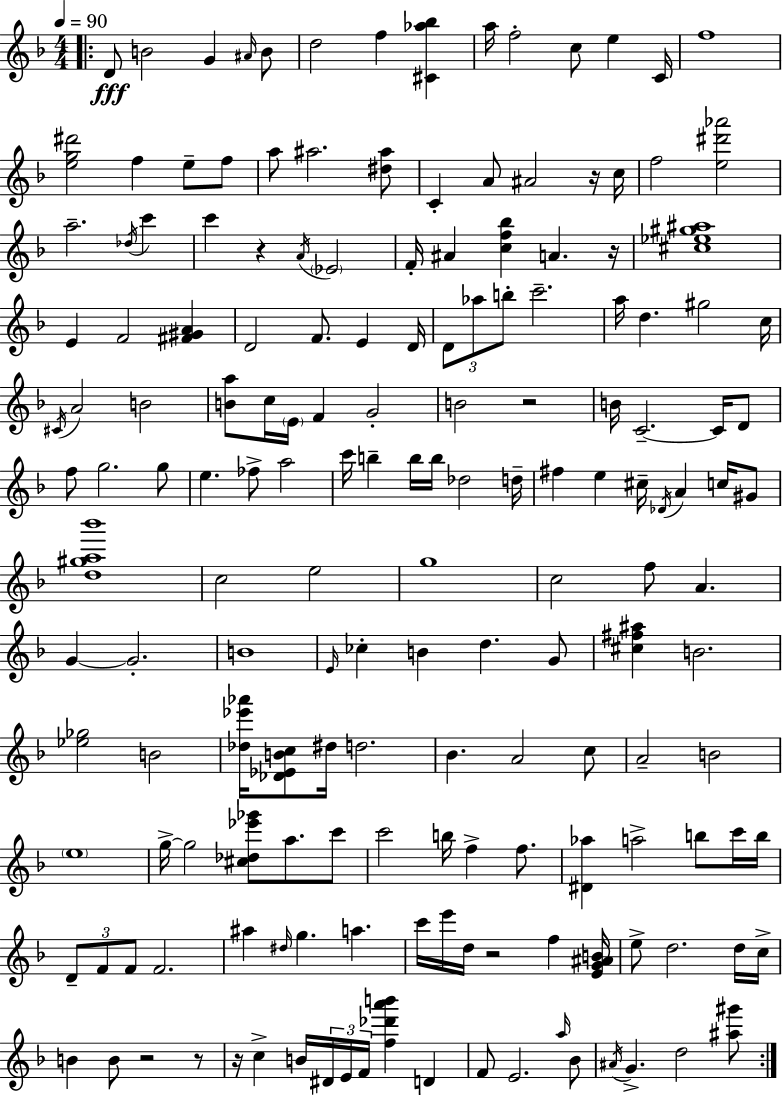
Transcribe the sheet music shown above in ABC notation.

X:1
T:
M:4/4
L:1/8
Q:1/4=90
K:Dm
|: !fff!D =B4 G2 {^A/2} =B | d4 f2 [^C_ab]2 | a/2 .f4 c e2 C/2 | f8 |
[eg^d']4 f2 !tenuto!e f | a ^a6 [^d^a] | .C2 A ^A4 z/2 c/2 | f4 [e^d'_a']4 |
!tenuto!a6 {/_d/2} c'2 | c'2 z2 {/A/2} _E4 | .F/2 ^A2 [cfb]2 =A3 z/2 | [^c_e^g^a]8 |
E2 F4 [^F^GA]2 | D4 F3/2 E2 D/2 | (3D _a .=b !tenuto!c'6 | a/2 d3 ^g4 c/2 |
{/^C/2} A4 =B4 | [=Ba] c/2 E/2 F2 .G4 | =B4 z4 | =B/2 !tenuto!C6- C/2 D |
f g6 g | e3 !accent!_f a4 | c'/2 !tenuto!=b2 =b/2 =b/2 _d4 !tenuto!=d/2 | ^f2 e2 !tenuto!^c/2 {/_D/2} A2 =c/2 ^G |
[d^gab']8 | c4 e4 | g8 | c4 f A3 |
G2- .G6 | =B8 | {E/2} ._c2 =B2 d3 G | [^c^f^a]2 =B6 |
[_e_g]4 =B4 | [_d_e'_a']/2 [_D_E=Bc] ^d/2 =d6 | B3 A4 c | !tenuto!A4 =B4 |
e8 | !accent!g/2- g4 [^c_d_e'_g'] a3/2 =c' | c'4 =b/2 !accent!f2 f3/2 | [^D_a]2 !accent!=a4 =b c'/2 =b/2 |
(3!tenuto!D F F F6 | ^a2 {^d/2} g3 =a3 | c'/2 e'/2 d/2 z4 f2 [EG^A=B]/2 | !accent!e d6 d/2 !accent!c/2 |
=B2 =B z4 z | z/2 !accent!c2 =B/2 (3^D/2 E/2 F/2 [f_d'a'=b']2 =D2 | F E6 {a/2} B | {/^A/2} !accent!G3 d4 [^a^g'] :|